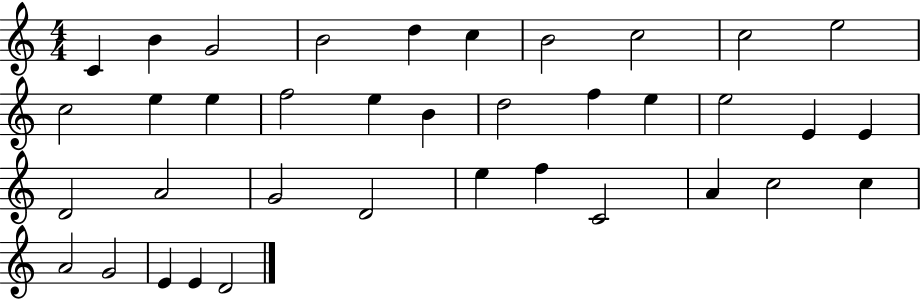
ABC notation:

X:1
T:
M:4/4
L:1/8
K:C
C2 B2 G4 | B4 d2 c2 | B4 c4 | c4 e4 |
c4 e2 e2 | f4 e2 B2 | d4 f2 e2 | e4 E2 E2 |
D4 A4 | G4 D4 | e2 f2 C4 | A2 c4 c2 |
A4 G4 | E2 E2 D4 |]